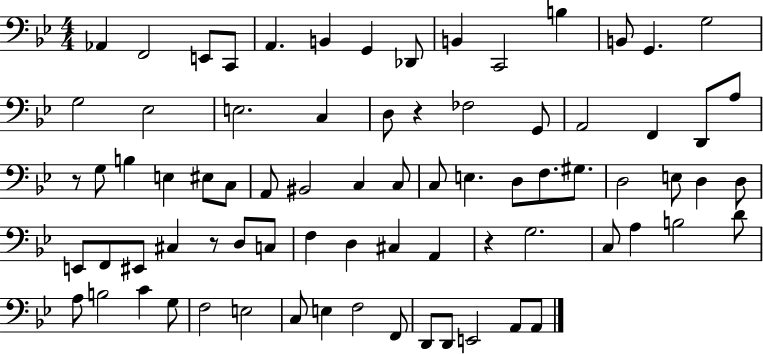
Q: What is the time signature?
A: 4/4